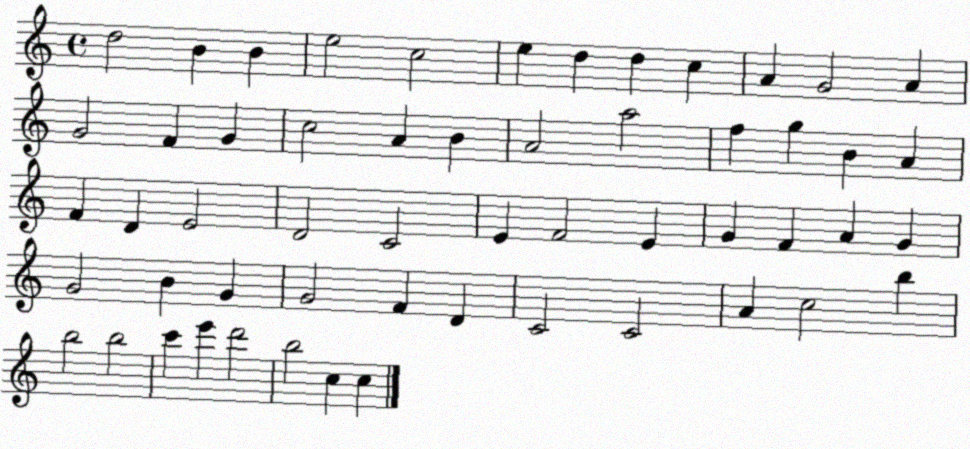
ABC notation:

X:1
T:
M:C
L:1/8
K:C
d4 B2 B2 | e4 c4 | e2 d2 d2 c2 | A2 G4 A2 |
G4 F2 G2 | c4 A2 B2 | A4 a4 | f2 g2 B2 A2 |
F2 D2 E4 | D4 C4 | E2 F4 E2 | G2 F2 A2 G2 |
G4 B2 G2 | G4 F2 D2 | C4 C4 | A2 c4 b2 |
b4 b4 | c'2 e'2 d'4 | b4 c2 c2 |]